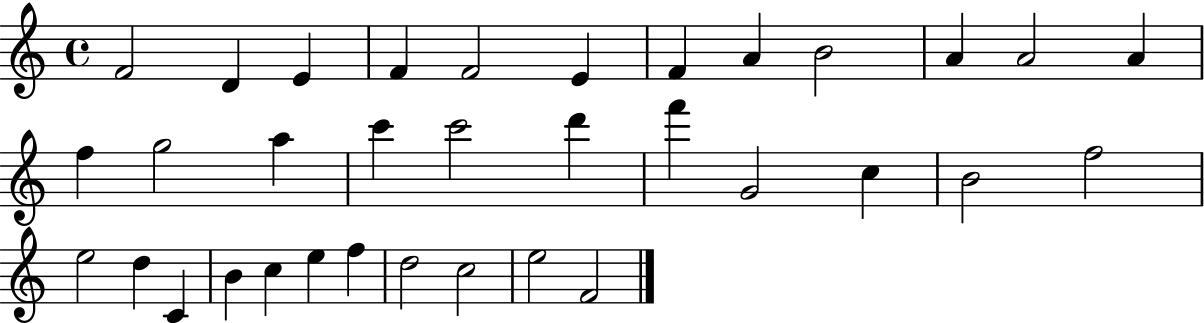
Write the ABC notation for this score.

X:1
T:
M:C
L:1/8
K:C
F4 D2 E2 | F2 F4 E2 | F2 A2 B4 | A2 A4 A2 |
f2 g4 a2 | c'2 c'4 d'2 | f'2 G4 c2 | B4 f4 |
e4 d2 C2 | B2 c2 e2 f2 | d4 c4 | e4 F4 |]